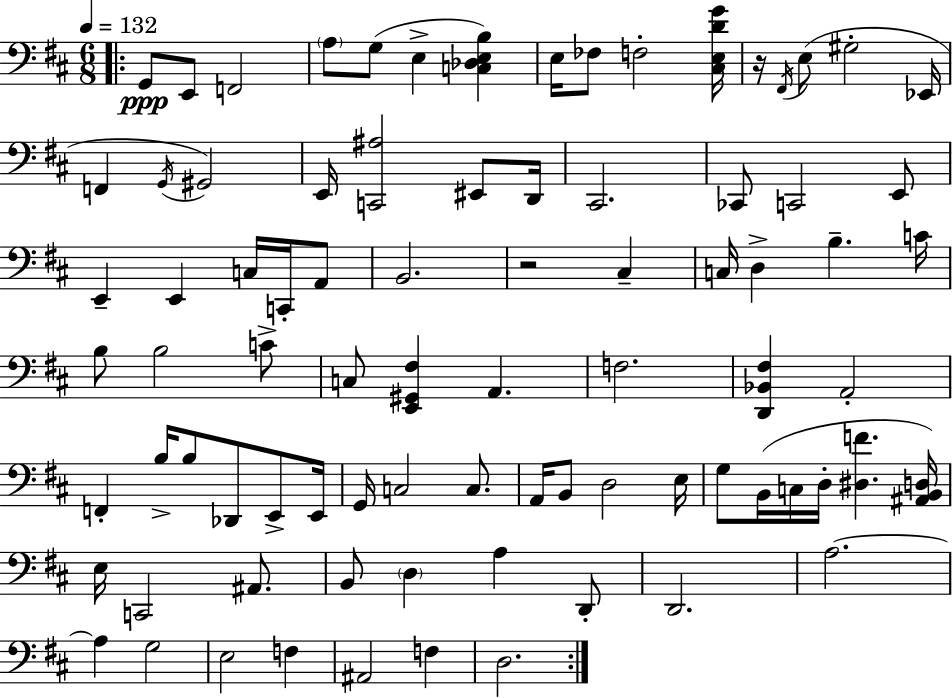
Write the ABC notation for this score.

X:1
T:
M:6/8
L:1/8
Q:1/4=132
K:D clef=bass
|: !ppp!G,, E,, =F,,4 | A, (G, !accent!E,2 [=C,_D,E,B,]2) | E,/2 _F, .=F,4 [C,E,DG]/2 | z/2 {/F,,/2} (E, .^G,4 _E,,/2 |
=F,,2 {/G,,/2} ^G,,4) | E,,/2 [=C,,^A,]4 ^E,, D,,/2 | C,,6 | _C,, =C,,4 E,, |
!tenuto!E,,2 E,,2 =C,/2 .=C,,/2 A,, | B,,6 | z4 !tenuto!C,2 | =C,/2 !accent!D,2 !tenuto!B,3 =C/2 |
B, B,4 !accent!=C | =C, [E,,^G,,F,]2 A,,3 | =F,6 | [D,,_B,,F,]2 .A,,4 |
.=F,,2 !accent!B,/2 B, _D,, !accent!E,, E,,/2 | G,,/2 =C,4 =C,3/2 | A,,/2 B,, D,4 E,/2 | G, (B,,/2 =C,/2 .D,/2 [^D,=F]3 [^A,,B,,=D,]/2) |
E,/2 =C,,4 ^A,,3/2 | B,, D,2 A,2 .D,, | D,,6 | A,6- |
A,2 G,4 | E,4 =F,2 | ^A,,4 =F,2 | D,6 :|